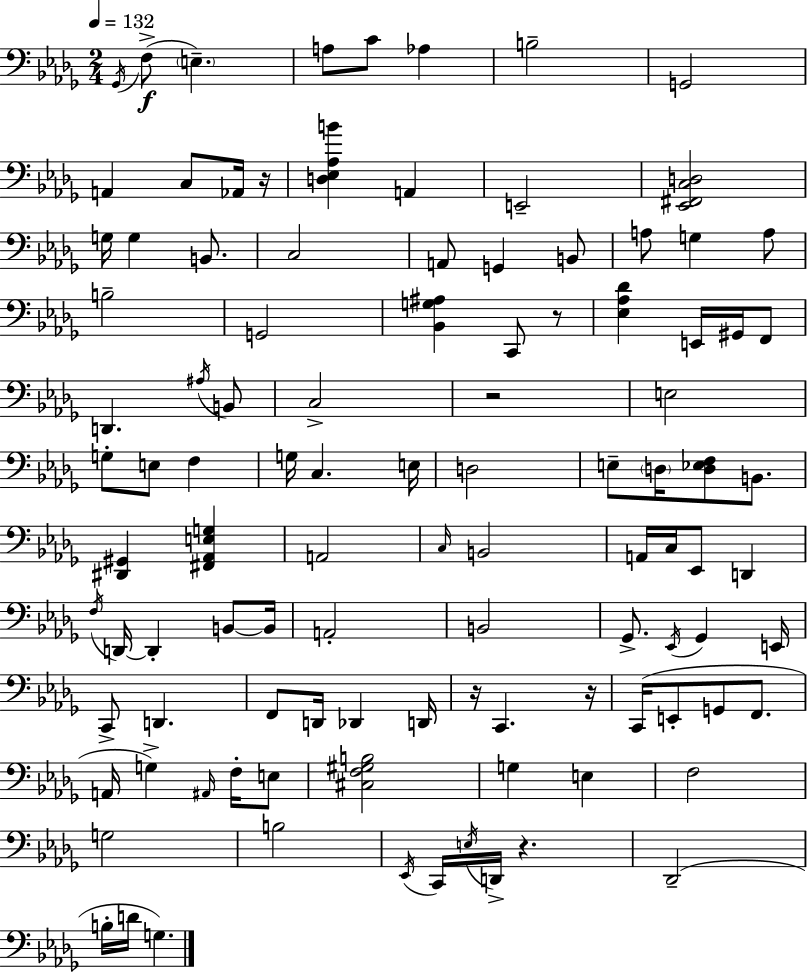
{
  \clef bass
  \numericTimeSignature
  \time 2/4
  \key bes \minor
  \tempo 4 = 132
  \acciaccatura { ges,16 }(\f f8-> \parenthesize e4.--) | a8 c'8 aes4 | b2-- | g,2 | \break a,4 c8 aes,16 r16 | <d ees aes b'>4 a,4 | e,2-- | <ees, fis, c d>2 | \break g16 g4 b,8. | c2 | a,8 g,4 b,8 | a8 g4 a8 | \break b2-- | g,2 | <bes, g ais>4 c,8 r8 | <ees aes des'>4 e,16 gis,16 f,8 | \break d,4. \acciaccatura { ais16 } b,8 | c2-> | r2 | e2 | \break g8-. e8 f4 | g16 c4. e16 | d2 | e8-- \parenthesize d16 <d ees f>8 b,8. | \break <dis, gis,>4 <fis, aes, e g>4 | a,2 | \grace { c16 } b,2 | a,16 c16 ees,8 d,4 | \break \acciaccatura { f16 } d,16~ d,4-. b,8~ b,16 | a,2-. | b,2 | ges,8.-> \acciaccatura { ees,16 } ges,4 e,16 | \break c,8-> d,4. | f,8 d,16 des,4 d,16 | r16 c,4. r16 | c,16( e,8-. g,8 f,8. | \break a,16 g4->) \grace { ais,16 } f16-. e8 | <cis f gis b>2 | g4 e4 | f2 | \break g2 | b2 | \acciaccatura { ees,16 } c,16 \acciaccatura { e16 } d,16-> r4. | des,2--( | \break b16-. d'16 g4.) | \bar "|."
}